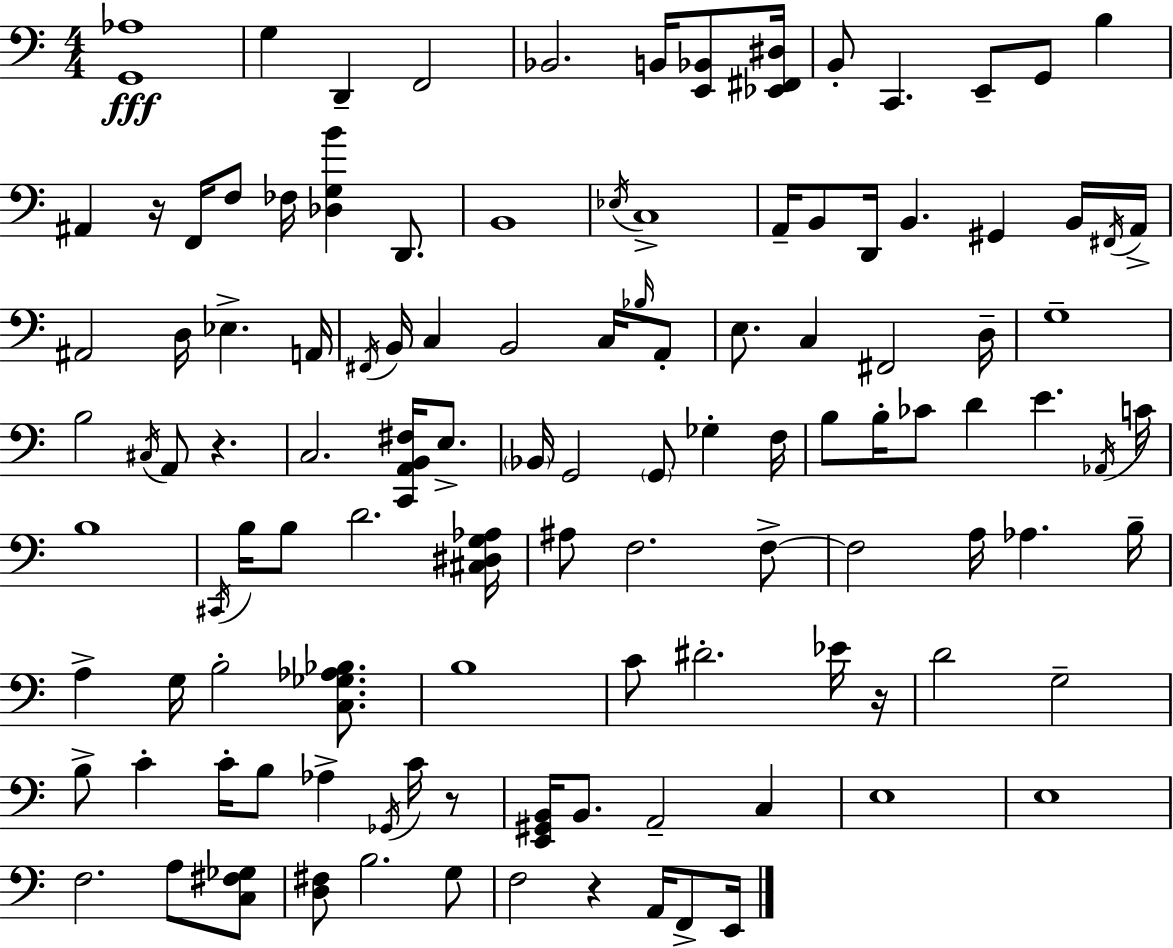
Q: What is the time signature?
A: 4/4